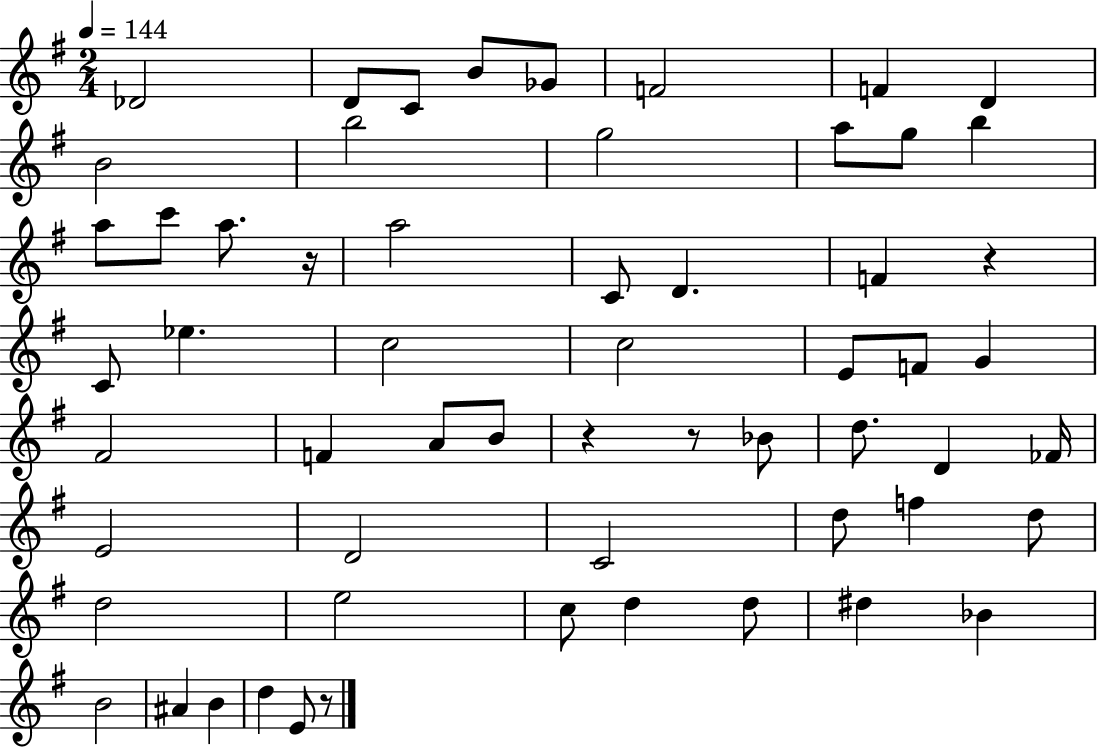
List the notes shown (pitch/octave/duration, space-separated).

Db4/h D4/e C4/e B4/e Gb4/e F4/h F4/q D4/q B4/h B5/h G5/h A5/e G5/e B5/q A5/e C6/e A5/e. R/s A5/h C4/e D4/q. F4/q R/q C4/e Eb5/q. C5/h C5/h E4/e F4/e G4/q F#4/h F4/q A4/e B4/e R/q R/e Bb4/e D5/e. D4/q Fb4/s E4/h D4/h C4/h D5/e F5/q D5/e D5/h E5/h C5/e D5/q D5/e D#5/q Bb4/q B4/h A#4/q B4/q D5/q E4/e R/e